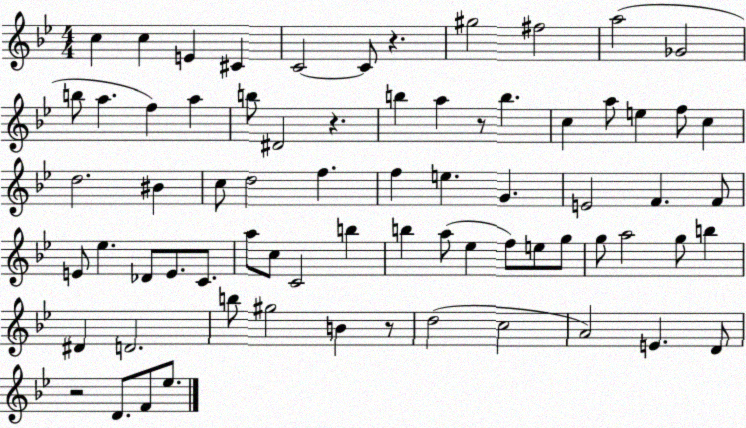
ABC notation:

X:1
T:
M:4/4
L:1/8
K:Bb
c2 c2 =E2 ^C2 | C4- C z3 | ^g4 ^f4 | (a4 _G4 |
=b a3 f2) a2 | =b ^D4 z3 | =b2 a2 z =b3 | c2 a =e2 f c2 |
d6 ^B2 | c d4 f3 | f2 =e3 G3 | =E4 F3 F |
=E _e3 _D =E3/2 C3/2 | a c C4 =b2 | =b2 (a e2 f) =e g | g a4 g =b2 |
^D2 =D6 | =b ^g4 =B2 z | (d4 c4 | A4) =E3 D |
z4 D3/2 F e3/2 |]